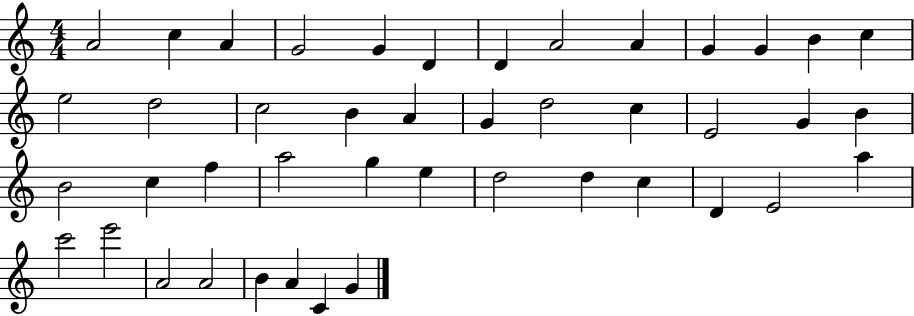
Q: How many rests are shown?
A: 0